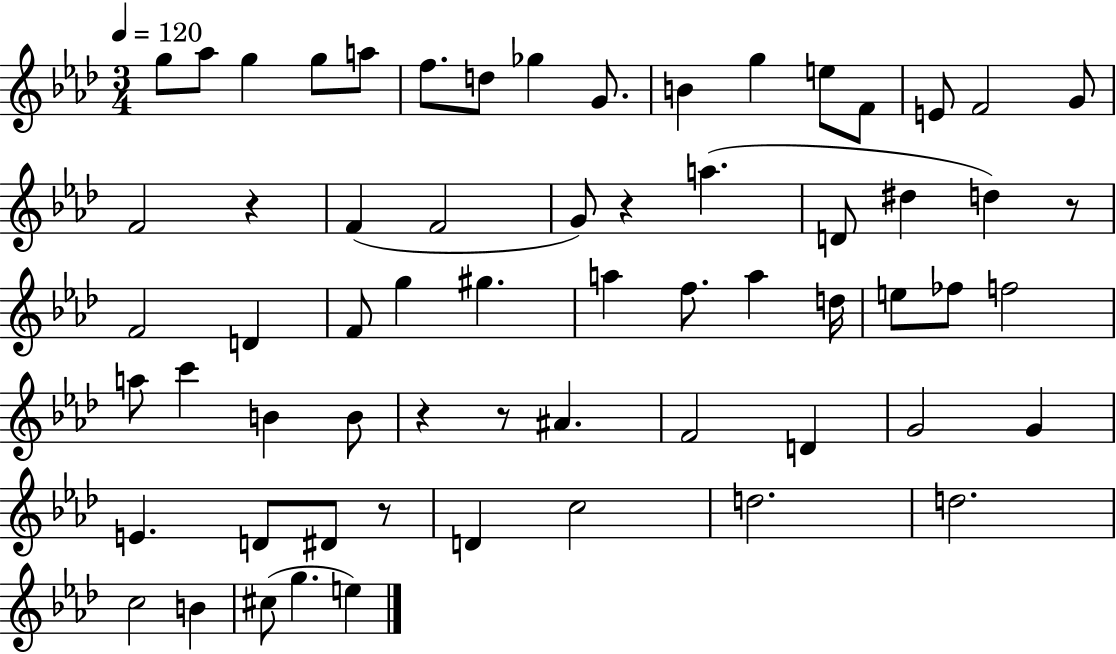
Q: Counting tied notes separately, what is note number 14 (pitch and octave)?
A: E4